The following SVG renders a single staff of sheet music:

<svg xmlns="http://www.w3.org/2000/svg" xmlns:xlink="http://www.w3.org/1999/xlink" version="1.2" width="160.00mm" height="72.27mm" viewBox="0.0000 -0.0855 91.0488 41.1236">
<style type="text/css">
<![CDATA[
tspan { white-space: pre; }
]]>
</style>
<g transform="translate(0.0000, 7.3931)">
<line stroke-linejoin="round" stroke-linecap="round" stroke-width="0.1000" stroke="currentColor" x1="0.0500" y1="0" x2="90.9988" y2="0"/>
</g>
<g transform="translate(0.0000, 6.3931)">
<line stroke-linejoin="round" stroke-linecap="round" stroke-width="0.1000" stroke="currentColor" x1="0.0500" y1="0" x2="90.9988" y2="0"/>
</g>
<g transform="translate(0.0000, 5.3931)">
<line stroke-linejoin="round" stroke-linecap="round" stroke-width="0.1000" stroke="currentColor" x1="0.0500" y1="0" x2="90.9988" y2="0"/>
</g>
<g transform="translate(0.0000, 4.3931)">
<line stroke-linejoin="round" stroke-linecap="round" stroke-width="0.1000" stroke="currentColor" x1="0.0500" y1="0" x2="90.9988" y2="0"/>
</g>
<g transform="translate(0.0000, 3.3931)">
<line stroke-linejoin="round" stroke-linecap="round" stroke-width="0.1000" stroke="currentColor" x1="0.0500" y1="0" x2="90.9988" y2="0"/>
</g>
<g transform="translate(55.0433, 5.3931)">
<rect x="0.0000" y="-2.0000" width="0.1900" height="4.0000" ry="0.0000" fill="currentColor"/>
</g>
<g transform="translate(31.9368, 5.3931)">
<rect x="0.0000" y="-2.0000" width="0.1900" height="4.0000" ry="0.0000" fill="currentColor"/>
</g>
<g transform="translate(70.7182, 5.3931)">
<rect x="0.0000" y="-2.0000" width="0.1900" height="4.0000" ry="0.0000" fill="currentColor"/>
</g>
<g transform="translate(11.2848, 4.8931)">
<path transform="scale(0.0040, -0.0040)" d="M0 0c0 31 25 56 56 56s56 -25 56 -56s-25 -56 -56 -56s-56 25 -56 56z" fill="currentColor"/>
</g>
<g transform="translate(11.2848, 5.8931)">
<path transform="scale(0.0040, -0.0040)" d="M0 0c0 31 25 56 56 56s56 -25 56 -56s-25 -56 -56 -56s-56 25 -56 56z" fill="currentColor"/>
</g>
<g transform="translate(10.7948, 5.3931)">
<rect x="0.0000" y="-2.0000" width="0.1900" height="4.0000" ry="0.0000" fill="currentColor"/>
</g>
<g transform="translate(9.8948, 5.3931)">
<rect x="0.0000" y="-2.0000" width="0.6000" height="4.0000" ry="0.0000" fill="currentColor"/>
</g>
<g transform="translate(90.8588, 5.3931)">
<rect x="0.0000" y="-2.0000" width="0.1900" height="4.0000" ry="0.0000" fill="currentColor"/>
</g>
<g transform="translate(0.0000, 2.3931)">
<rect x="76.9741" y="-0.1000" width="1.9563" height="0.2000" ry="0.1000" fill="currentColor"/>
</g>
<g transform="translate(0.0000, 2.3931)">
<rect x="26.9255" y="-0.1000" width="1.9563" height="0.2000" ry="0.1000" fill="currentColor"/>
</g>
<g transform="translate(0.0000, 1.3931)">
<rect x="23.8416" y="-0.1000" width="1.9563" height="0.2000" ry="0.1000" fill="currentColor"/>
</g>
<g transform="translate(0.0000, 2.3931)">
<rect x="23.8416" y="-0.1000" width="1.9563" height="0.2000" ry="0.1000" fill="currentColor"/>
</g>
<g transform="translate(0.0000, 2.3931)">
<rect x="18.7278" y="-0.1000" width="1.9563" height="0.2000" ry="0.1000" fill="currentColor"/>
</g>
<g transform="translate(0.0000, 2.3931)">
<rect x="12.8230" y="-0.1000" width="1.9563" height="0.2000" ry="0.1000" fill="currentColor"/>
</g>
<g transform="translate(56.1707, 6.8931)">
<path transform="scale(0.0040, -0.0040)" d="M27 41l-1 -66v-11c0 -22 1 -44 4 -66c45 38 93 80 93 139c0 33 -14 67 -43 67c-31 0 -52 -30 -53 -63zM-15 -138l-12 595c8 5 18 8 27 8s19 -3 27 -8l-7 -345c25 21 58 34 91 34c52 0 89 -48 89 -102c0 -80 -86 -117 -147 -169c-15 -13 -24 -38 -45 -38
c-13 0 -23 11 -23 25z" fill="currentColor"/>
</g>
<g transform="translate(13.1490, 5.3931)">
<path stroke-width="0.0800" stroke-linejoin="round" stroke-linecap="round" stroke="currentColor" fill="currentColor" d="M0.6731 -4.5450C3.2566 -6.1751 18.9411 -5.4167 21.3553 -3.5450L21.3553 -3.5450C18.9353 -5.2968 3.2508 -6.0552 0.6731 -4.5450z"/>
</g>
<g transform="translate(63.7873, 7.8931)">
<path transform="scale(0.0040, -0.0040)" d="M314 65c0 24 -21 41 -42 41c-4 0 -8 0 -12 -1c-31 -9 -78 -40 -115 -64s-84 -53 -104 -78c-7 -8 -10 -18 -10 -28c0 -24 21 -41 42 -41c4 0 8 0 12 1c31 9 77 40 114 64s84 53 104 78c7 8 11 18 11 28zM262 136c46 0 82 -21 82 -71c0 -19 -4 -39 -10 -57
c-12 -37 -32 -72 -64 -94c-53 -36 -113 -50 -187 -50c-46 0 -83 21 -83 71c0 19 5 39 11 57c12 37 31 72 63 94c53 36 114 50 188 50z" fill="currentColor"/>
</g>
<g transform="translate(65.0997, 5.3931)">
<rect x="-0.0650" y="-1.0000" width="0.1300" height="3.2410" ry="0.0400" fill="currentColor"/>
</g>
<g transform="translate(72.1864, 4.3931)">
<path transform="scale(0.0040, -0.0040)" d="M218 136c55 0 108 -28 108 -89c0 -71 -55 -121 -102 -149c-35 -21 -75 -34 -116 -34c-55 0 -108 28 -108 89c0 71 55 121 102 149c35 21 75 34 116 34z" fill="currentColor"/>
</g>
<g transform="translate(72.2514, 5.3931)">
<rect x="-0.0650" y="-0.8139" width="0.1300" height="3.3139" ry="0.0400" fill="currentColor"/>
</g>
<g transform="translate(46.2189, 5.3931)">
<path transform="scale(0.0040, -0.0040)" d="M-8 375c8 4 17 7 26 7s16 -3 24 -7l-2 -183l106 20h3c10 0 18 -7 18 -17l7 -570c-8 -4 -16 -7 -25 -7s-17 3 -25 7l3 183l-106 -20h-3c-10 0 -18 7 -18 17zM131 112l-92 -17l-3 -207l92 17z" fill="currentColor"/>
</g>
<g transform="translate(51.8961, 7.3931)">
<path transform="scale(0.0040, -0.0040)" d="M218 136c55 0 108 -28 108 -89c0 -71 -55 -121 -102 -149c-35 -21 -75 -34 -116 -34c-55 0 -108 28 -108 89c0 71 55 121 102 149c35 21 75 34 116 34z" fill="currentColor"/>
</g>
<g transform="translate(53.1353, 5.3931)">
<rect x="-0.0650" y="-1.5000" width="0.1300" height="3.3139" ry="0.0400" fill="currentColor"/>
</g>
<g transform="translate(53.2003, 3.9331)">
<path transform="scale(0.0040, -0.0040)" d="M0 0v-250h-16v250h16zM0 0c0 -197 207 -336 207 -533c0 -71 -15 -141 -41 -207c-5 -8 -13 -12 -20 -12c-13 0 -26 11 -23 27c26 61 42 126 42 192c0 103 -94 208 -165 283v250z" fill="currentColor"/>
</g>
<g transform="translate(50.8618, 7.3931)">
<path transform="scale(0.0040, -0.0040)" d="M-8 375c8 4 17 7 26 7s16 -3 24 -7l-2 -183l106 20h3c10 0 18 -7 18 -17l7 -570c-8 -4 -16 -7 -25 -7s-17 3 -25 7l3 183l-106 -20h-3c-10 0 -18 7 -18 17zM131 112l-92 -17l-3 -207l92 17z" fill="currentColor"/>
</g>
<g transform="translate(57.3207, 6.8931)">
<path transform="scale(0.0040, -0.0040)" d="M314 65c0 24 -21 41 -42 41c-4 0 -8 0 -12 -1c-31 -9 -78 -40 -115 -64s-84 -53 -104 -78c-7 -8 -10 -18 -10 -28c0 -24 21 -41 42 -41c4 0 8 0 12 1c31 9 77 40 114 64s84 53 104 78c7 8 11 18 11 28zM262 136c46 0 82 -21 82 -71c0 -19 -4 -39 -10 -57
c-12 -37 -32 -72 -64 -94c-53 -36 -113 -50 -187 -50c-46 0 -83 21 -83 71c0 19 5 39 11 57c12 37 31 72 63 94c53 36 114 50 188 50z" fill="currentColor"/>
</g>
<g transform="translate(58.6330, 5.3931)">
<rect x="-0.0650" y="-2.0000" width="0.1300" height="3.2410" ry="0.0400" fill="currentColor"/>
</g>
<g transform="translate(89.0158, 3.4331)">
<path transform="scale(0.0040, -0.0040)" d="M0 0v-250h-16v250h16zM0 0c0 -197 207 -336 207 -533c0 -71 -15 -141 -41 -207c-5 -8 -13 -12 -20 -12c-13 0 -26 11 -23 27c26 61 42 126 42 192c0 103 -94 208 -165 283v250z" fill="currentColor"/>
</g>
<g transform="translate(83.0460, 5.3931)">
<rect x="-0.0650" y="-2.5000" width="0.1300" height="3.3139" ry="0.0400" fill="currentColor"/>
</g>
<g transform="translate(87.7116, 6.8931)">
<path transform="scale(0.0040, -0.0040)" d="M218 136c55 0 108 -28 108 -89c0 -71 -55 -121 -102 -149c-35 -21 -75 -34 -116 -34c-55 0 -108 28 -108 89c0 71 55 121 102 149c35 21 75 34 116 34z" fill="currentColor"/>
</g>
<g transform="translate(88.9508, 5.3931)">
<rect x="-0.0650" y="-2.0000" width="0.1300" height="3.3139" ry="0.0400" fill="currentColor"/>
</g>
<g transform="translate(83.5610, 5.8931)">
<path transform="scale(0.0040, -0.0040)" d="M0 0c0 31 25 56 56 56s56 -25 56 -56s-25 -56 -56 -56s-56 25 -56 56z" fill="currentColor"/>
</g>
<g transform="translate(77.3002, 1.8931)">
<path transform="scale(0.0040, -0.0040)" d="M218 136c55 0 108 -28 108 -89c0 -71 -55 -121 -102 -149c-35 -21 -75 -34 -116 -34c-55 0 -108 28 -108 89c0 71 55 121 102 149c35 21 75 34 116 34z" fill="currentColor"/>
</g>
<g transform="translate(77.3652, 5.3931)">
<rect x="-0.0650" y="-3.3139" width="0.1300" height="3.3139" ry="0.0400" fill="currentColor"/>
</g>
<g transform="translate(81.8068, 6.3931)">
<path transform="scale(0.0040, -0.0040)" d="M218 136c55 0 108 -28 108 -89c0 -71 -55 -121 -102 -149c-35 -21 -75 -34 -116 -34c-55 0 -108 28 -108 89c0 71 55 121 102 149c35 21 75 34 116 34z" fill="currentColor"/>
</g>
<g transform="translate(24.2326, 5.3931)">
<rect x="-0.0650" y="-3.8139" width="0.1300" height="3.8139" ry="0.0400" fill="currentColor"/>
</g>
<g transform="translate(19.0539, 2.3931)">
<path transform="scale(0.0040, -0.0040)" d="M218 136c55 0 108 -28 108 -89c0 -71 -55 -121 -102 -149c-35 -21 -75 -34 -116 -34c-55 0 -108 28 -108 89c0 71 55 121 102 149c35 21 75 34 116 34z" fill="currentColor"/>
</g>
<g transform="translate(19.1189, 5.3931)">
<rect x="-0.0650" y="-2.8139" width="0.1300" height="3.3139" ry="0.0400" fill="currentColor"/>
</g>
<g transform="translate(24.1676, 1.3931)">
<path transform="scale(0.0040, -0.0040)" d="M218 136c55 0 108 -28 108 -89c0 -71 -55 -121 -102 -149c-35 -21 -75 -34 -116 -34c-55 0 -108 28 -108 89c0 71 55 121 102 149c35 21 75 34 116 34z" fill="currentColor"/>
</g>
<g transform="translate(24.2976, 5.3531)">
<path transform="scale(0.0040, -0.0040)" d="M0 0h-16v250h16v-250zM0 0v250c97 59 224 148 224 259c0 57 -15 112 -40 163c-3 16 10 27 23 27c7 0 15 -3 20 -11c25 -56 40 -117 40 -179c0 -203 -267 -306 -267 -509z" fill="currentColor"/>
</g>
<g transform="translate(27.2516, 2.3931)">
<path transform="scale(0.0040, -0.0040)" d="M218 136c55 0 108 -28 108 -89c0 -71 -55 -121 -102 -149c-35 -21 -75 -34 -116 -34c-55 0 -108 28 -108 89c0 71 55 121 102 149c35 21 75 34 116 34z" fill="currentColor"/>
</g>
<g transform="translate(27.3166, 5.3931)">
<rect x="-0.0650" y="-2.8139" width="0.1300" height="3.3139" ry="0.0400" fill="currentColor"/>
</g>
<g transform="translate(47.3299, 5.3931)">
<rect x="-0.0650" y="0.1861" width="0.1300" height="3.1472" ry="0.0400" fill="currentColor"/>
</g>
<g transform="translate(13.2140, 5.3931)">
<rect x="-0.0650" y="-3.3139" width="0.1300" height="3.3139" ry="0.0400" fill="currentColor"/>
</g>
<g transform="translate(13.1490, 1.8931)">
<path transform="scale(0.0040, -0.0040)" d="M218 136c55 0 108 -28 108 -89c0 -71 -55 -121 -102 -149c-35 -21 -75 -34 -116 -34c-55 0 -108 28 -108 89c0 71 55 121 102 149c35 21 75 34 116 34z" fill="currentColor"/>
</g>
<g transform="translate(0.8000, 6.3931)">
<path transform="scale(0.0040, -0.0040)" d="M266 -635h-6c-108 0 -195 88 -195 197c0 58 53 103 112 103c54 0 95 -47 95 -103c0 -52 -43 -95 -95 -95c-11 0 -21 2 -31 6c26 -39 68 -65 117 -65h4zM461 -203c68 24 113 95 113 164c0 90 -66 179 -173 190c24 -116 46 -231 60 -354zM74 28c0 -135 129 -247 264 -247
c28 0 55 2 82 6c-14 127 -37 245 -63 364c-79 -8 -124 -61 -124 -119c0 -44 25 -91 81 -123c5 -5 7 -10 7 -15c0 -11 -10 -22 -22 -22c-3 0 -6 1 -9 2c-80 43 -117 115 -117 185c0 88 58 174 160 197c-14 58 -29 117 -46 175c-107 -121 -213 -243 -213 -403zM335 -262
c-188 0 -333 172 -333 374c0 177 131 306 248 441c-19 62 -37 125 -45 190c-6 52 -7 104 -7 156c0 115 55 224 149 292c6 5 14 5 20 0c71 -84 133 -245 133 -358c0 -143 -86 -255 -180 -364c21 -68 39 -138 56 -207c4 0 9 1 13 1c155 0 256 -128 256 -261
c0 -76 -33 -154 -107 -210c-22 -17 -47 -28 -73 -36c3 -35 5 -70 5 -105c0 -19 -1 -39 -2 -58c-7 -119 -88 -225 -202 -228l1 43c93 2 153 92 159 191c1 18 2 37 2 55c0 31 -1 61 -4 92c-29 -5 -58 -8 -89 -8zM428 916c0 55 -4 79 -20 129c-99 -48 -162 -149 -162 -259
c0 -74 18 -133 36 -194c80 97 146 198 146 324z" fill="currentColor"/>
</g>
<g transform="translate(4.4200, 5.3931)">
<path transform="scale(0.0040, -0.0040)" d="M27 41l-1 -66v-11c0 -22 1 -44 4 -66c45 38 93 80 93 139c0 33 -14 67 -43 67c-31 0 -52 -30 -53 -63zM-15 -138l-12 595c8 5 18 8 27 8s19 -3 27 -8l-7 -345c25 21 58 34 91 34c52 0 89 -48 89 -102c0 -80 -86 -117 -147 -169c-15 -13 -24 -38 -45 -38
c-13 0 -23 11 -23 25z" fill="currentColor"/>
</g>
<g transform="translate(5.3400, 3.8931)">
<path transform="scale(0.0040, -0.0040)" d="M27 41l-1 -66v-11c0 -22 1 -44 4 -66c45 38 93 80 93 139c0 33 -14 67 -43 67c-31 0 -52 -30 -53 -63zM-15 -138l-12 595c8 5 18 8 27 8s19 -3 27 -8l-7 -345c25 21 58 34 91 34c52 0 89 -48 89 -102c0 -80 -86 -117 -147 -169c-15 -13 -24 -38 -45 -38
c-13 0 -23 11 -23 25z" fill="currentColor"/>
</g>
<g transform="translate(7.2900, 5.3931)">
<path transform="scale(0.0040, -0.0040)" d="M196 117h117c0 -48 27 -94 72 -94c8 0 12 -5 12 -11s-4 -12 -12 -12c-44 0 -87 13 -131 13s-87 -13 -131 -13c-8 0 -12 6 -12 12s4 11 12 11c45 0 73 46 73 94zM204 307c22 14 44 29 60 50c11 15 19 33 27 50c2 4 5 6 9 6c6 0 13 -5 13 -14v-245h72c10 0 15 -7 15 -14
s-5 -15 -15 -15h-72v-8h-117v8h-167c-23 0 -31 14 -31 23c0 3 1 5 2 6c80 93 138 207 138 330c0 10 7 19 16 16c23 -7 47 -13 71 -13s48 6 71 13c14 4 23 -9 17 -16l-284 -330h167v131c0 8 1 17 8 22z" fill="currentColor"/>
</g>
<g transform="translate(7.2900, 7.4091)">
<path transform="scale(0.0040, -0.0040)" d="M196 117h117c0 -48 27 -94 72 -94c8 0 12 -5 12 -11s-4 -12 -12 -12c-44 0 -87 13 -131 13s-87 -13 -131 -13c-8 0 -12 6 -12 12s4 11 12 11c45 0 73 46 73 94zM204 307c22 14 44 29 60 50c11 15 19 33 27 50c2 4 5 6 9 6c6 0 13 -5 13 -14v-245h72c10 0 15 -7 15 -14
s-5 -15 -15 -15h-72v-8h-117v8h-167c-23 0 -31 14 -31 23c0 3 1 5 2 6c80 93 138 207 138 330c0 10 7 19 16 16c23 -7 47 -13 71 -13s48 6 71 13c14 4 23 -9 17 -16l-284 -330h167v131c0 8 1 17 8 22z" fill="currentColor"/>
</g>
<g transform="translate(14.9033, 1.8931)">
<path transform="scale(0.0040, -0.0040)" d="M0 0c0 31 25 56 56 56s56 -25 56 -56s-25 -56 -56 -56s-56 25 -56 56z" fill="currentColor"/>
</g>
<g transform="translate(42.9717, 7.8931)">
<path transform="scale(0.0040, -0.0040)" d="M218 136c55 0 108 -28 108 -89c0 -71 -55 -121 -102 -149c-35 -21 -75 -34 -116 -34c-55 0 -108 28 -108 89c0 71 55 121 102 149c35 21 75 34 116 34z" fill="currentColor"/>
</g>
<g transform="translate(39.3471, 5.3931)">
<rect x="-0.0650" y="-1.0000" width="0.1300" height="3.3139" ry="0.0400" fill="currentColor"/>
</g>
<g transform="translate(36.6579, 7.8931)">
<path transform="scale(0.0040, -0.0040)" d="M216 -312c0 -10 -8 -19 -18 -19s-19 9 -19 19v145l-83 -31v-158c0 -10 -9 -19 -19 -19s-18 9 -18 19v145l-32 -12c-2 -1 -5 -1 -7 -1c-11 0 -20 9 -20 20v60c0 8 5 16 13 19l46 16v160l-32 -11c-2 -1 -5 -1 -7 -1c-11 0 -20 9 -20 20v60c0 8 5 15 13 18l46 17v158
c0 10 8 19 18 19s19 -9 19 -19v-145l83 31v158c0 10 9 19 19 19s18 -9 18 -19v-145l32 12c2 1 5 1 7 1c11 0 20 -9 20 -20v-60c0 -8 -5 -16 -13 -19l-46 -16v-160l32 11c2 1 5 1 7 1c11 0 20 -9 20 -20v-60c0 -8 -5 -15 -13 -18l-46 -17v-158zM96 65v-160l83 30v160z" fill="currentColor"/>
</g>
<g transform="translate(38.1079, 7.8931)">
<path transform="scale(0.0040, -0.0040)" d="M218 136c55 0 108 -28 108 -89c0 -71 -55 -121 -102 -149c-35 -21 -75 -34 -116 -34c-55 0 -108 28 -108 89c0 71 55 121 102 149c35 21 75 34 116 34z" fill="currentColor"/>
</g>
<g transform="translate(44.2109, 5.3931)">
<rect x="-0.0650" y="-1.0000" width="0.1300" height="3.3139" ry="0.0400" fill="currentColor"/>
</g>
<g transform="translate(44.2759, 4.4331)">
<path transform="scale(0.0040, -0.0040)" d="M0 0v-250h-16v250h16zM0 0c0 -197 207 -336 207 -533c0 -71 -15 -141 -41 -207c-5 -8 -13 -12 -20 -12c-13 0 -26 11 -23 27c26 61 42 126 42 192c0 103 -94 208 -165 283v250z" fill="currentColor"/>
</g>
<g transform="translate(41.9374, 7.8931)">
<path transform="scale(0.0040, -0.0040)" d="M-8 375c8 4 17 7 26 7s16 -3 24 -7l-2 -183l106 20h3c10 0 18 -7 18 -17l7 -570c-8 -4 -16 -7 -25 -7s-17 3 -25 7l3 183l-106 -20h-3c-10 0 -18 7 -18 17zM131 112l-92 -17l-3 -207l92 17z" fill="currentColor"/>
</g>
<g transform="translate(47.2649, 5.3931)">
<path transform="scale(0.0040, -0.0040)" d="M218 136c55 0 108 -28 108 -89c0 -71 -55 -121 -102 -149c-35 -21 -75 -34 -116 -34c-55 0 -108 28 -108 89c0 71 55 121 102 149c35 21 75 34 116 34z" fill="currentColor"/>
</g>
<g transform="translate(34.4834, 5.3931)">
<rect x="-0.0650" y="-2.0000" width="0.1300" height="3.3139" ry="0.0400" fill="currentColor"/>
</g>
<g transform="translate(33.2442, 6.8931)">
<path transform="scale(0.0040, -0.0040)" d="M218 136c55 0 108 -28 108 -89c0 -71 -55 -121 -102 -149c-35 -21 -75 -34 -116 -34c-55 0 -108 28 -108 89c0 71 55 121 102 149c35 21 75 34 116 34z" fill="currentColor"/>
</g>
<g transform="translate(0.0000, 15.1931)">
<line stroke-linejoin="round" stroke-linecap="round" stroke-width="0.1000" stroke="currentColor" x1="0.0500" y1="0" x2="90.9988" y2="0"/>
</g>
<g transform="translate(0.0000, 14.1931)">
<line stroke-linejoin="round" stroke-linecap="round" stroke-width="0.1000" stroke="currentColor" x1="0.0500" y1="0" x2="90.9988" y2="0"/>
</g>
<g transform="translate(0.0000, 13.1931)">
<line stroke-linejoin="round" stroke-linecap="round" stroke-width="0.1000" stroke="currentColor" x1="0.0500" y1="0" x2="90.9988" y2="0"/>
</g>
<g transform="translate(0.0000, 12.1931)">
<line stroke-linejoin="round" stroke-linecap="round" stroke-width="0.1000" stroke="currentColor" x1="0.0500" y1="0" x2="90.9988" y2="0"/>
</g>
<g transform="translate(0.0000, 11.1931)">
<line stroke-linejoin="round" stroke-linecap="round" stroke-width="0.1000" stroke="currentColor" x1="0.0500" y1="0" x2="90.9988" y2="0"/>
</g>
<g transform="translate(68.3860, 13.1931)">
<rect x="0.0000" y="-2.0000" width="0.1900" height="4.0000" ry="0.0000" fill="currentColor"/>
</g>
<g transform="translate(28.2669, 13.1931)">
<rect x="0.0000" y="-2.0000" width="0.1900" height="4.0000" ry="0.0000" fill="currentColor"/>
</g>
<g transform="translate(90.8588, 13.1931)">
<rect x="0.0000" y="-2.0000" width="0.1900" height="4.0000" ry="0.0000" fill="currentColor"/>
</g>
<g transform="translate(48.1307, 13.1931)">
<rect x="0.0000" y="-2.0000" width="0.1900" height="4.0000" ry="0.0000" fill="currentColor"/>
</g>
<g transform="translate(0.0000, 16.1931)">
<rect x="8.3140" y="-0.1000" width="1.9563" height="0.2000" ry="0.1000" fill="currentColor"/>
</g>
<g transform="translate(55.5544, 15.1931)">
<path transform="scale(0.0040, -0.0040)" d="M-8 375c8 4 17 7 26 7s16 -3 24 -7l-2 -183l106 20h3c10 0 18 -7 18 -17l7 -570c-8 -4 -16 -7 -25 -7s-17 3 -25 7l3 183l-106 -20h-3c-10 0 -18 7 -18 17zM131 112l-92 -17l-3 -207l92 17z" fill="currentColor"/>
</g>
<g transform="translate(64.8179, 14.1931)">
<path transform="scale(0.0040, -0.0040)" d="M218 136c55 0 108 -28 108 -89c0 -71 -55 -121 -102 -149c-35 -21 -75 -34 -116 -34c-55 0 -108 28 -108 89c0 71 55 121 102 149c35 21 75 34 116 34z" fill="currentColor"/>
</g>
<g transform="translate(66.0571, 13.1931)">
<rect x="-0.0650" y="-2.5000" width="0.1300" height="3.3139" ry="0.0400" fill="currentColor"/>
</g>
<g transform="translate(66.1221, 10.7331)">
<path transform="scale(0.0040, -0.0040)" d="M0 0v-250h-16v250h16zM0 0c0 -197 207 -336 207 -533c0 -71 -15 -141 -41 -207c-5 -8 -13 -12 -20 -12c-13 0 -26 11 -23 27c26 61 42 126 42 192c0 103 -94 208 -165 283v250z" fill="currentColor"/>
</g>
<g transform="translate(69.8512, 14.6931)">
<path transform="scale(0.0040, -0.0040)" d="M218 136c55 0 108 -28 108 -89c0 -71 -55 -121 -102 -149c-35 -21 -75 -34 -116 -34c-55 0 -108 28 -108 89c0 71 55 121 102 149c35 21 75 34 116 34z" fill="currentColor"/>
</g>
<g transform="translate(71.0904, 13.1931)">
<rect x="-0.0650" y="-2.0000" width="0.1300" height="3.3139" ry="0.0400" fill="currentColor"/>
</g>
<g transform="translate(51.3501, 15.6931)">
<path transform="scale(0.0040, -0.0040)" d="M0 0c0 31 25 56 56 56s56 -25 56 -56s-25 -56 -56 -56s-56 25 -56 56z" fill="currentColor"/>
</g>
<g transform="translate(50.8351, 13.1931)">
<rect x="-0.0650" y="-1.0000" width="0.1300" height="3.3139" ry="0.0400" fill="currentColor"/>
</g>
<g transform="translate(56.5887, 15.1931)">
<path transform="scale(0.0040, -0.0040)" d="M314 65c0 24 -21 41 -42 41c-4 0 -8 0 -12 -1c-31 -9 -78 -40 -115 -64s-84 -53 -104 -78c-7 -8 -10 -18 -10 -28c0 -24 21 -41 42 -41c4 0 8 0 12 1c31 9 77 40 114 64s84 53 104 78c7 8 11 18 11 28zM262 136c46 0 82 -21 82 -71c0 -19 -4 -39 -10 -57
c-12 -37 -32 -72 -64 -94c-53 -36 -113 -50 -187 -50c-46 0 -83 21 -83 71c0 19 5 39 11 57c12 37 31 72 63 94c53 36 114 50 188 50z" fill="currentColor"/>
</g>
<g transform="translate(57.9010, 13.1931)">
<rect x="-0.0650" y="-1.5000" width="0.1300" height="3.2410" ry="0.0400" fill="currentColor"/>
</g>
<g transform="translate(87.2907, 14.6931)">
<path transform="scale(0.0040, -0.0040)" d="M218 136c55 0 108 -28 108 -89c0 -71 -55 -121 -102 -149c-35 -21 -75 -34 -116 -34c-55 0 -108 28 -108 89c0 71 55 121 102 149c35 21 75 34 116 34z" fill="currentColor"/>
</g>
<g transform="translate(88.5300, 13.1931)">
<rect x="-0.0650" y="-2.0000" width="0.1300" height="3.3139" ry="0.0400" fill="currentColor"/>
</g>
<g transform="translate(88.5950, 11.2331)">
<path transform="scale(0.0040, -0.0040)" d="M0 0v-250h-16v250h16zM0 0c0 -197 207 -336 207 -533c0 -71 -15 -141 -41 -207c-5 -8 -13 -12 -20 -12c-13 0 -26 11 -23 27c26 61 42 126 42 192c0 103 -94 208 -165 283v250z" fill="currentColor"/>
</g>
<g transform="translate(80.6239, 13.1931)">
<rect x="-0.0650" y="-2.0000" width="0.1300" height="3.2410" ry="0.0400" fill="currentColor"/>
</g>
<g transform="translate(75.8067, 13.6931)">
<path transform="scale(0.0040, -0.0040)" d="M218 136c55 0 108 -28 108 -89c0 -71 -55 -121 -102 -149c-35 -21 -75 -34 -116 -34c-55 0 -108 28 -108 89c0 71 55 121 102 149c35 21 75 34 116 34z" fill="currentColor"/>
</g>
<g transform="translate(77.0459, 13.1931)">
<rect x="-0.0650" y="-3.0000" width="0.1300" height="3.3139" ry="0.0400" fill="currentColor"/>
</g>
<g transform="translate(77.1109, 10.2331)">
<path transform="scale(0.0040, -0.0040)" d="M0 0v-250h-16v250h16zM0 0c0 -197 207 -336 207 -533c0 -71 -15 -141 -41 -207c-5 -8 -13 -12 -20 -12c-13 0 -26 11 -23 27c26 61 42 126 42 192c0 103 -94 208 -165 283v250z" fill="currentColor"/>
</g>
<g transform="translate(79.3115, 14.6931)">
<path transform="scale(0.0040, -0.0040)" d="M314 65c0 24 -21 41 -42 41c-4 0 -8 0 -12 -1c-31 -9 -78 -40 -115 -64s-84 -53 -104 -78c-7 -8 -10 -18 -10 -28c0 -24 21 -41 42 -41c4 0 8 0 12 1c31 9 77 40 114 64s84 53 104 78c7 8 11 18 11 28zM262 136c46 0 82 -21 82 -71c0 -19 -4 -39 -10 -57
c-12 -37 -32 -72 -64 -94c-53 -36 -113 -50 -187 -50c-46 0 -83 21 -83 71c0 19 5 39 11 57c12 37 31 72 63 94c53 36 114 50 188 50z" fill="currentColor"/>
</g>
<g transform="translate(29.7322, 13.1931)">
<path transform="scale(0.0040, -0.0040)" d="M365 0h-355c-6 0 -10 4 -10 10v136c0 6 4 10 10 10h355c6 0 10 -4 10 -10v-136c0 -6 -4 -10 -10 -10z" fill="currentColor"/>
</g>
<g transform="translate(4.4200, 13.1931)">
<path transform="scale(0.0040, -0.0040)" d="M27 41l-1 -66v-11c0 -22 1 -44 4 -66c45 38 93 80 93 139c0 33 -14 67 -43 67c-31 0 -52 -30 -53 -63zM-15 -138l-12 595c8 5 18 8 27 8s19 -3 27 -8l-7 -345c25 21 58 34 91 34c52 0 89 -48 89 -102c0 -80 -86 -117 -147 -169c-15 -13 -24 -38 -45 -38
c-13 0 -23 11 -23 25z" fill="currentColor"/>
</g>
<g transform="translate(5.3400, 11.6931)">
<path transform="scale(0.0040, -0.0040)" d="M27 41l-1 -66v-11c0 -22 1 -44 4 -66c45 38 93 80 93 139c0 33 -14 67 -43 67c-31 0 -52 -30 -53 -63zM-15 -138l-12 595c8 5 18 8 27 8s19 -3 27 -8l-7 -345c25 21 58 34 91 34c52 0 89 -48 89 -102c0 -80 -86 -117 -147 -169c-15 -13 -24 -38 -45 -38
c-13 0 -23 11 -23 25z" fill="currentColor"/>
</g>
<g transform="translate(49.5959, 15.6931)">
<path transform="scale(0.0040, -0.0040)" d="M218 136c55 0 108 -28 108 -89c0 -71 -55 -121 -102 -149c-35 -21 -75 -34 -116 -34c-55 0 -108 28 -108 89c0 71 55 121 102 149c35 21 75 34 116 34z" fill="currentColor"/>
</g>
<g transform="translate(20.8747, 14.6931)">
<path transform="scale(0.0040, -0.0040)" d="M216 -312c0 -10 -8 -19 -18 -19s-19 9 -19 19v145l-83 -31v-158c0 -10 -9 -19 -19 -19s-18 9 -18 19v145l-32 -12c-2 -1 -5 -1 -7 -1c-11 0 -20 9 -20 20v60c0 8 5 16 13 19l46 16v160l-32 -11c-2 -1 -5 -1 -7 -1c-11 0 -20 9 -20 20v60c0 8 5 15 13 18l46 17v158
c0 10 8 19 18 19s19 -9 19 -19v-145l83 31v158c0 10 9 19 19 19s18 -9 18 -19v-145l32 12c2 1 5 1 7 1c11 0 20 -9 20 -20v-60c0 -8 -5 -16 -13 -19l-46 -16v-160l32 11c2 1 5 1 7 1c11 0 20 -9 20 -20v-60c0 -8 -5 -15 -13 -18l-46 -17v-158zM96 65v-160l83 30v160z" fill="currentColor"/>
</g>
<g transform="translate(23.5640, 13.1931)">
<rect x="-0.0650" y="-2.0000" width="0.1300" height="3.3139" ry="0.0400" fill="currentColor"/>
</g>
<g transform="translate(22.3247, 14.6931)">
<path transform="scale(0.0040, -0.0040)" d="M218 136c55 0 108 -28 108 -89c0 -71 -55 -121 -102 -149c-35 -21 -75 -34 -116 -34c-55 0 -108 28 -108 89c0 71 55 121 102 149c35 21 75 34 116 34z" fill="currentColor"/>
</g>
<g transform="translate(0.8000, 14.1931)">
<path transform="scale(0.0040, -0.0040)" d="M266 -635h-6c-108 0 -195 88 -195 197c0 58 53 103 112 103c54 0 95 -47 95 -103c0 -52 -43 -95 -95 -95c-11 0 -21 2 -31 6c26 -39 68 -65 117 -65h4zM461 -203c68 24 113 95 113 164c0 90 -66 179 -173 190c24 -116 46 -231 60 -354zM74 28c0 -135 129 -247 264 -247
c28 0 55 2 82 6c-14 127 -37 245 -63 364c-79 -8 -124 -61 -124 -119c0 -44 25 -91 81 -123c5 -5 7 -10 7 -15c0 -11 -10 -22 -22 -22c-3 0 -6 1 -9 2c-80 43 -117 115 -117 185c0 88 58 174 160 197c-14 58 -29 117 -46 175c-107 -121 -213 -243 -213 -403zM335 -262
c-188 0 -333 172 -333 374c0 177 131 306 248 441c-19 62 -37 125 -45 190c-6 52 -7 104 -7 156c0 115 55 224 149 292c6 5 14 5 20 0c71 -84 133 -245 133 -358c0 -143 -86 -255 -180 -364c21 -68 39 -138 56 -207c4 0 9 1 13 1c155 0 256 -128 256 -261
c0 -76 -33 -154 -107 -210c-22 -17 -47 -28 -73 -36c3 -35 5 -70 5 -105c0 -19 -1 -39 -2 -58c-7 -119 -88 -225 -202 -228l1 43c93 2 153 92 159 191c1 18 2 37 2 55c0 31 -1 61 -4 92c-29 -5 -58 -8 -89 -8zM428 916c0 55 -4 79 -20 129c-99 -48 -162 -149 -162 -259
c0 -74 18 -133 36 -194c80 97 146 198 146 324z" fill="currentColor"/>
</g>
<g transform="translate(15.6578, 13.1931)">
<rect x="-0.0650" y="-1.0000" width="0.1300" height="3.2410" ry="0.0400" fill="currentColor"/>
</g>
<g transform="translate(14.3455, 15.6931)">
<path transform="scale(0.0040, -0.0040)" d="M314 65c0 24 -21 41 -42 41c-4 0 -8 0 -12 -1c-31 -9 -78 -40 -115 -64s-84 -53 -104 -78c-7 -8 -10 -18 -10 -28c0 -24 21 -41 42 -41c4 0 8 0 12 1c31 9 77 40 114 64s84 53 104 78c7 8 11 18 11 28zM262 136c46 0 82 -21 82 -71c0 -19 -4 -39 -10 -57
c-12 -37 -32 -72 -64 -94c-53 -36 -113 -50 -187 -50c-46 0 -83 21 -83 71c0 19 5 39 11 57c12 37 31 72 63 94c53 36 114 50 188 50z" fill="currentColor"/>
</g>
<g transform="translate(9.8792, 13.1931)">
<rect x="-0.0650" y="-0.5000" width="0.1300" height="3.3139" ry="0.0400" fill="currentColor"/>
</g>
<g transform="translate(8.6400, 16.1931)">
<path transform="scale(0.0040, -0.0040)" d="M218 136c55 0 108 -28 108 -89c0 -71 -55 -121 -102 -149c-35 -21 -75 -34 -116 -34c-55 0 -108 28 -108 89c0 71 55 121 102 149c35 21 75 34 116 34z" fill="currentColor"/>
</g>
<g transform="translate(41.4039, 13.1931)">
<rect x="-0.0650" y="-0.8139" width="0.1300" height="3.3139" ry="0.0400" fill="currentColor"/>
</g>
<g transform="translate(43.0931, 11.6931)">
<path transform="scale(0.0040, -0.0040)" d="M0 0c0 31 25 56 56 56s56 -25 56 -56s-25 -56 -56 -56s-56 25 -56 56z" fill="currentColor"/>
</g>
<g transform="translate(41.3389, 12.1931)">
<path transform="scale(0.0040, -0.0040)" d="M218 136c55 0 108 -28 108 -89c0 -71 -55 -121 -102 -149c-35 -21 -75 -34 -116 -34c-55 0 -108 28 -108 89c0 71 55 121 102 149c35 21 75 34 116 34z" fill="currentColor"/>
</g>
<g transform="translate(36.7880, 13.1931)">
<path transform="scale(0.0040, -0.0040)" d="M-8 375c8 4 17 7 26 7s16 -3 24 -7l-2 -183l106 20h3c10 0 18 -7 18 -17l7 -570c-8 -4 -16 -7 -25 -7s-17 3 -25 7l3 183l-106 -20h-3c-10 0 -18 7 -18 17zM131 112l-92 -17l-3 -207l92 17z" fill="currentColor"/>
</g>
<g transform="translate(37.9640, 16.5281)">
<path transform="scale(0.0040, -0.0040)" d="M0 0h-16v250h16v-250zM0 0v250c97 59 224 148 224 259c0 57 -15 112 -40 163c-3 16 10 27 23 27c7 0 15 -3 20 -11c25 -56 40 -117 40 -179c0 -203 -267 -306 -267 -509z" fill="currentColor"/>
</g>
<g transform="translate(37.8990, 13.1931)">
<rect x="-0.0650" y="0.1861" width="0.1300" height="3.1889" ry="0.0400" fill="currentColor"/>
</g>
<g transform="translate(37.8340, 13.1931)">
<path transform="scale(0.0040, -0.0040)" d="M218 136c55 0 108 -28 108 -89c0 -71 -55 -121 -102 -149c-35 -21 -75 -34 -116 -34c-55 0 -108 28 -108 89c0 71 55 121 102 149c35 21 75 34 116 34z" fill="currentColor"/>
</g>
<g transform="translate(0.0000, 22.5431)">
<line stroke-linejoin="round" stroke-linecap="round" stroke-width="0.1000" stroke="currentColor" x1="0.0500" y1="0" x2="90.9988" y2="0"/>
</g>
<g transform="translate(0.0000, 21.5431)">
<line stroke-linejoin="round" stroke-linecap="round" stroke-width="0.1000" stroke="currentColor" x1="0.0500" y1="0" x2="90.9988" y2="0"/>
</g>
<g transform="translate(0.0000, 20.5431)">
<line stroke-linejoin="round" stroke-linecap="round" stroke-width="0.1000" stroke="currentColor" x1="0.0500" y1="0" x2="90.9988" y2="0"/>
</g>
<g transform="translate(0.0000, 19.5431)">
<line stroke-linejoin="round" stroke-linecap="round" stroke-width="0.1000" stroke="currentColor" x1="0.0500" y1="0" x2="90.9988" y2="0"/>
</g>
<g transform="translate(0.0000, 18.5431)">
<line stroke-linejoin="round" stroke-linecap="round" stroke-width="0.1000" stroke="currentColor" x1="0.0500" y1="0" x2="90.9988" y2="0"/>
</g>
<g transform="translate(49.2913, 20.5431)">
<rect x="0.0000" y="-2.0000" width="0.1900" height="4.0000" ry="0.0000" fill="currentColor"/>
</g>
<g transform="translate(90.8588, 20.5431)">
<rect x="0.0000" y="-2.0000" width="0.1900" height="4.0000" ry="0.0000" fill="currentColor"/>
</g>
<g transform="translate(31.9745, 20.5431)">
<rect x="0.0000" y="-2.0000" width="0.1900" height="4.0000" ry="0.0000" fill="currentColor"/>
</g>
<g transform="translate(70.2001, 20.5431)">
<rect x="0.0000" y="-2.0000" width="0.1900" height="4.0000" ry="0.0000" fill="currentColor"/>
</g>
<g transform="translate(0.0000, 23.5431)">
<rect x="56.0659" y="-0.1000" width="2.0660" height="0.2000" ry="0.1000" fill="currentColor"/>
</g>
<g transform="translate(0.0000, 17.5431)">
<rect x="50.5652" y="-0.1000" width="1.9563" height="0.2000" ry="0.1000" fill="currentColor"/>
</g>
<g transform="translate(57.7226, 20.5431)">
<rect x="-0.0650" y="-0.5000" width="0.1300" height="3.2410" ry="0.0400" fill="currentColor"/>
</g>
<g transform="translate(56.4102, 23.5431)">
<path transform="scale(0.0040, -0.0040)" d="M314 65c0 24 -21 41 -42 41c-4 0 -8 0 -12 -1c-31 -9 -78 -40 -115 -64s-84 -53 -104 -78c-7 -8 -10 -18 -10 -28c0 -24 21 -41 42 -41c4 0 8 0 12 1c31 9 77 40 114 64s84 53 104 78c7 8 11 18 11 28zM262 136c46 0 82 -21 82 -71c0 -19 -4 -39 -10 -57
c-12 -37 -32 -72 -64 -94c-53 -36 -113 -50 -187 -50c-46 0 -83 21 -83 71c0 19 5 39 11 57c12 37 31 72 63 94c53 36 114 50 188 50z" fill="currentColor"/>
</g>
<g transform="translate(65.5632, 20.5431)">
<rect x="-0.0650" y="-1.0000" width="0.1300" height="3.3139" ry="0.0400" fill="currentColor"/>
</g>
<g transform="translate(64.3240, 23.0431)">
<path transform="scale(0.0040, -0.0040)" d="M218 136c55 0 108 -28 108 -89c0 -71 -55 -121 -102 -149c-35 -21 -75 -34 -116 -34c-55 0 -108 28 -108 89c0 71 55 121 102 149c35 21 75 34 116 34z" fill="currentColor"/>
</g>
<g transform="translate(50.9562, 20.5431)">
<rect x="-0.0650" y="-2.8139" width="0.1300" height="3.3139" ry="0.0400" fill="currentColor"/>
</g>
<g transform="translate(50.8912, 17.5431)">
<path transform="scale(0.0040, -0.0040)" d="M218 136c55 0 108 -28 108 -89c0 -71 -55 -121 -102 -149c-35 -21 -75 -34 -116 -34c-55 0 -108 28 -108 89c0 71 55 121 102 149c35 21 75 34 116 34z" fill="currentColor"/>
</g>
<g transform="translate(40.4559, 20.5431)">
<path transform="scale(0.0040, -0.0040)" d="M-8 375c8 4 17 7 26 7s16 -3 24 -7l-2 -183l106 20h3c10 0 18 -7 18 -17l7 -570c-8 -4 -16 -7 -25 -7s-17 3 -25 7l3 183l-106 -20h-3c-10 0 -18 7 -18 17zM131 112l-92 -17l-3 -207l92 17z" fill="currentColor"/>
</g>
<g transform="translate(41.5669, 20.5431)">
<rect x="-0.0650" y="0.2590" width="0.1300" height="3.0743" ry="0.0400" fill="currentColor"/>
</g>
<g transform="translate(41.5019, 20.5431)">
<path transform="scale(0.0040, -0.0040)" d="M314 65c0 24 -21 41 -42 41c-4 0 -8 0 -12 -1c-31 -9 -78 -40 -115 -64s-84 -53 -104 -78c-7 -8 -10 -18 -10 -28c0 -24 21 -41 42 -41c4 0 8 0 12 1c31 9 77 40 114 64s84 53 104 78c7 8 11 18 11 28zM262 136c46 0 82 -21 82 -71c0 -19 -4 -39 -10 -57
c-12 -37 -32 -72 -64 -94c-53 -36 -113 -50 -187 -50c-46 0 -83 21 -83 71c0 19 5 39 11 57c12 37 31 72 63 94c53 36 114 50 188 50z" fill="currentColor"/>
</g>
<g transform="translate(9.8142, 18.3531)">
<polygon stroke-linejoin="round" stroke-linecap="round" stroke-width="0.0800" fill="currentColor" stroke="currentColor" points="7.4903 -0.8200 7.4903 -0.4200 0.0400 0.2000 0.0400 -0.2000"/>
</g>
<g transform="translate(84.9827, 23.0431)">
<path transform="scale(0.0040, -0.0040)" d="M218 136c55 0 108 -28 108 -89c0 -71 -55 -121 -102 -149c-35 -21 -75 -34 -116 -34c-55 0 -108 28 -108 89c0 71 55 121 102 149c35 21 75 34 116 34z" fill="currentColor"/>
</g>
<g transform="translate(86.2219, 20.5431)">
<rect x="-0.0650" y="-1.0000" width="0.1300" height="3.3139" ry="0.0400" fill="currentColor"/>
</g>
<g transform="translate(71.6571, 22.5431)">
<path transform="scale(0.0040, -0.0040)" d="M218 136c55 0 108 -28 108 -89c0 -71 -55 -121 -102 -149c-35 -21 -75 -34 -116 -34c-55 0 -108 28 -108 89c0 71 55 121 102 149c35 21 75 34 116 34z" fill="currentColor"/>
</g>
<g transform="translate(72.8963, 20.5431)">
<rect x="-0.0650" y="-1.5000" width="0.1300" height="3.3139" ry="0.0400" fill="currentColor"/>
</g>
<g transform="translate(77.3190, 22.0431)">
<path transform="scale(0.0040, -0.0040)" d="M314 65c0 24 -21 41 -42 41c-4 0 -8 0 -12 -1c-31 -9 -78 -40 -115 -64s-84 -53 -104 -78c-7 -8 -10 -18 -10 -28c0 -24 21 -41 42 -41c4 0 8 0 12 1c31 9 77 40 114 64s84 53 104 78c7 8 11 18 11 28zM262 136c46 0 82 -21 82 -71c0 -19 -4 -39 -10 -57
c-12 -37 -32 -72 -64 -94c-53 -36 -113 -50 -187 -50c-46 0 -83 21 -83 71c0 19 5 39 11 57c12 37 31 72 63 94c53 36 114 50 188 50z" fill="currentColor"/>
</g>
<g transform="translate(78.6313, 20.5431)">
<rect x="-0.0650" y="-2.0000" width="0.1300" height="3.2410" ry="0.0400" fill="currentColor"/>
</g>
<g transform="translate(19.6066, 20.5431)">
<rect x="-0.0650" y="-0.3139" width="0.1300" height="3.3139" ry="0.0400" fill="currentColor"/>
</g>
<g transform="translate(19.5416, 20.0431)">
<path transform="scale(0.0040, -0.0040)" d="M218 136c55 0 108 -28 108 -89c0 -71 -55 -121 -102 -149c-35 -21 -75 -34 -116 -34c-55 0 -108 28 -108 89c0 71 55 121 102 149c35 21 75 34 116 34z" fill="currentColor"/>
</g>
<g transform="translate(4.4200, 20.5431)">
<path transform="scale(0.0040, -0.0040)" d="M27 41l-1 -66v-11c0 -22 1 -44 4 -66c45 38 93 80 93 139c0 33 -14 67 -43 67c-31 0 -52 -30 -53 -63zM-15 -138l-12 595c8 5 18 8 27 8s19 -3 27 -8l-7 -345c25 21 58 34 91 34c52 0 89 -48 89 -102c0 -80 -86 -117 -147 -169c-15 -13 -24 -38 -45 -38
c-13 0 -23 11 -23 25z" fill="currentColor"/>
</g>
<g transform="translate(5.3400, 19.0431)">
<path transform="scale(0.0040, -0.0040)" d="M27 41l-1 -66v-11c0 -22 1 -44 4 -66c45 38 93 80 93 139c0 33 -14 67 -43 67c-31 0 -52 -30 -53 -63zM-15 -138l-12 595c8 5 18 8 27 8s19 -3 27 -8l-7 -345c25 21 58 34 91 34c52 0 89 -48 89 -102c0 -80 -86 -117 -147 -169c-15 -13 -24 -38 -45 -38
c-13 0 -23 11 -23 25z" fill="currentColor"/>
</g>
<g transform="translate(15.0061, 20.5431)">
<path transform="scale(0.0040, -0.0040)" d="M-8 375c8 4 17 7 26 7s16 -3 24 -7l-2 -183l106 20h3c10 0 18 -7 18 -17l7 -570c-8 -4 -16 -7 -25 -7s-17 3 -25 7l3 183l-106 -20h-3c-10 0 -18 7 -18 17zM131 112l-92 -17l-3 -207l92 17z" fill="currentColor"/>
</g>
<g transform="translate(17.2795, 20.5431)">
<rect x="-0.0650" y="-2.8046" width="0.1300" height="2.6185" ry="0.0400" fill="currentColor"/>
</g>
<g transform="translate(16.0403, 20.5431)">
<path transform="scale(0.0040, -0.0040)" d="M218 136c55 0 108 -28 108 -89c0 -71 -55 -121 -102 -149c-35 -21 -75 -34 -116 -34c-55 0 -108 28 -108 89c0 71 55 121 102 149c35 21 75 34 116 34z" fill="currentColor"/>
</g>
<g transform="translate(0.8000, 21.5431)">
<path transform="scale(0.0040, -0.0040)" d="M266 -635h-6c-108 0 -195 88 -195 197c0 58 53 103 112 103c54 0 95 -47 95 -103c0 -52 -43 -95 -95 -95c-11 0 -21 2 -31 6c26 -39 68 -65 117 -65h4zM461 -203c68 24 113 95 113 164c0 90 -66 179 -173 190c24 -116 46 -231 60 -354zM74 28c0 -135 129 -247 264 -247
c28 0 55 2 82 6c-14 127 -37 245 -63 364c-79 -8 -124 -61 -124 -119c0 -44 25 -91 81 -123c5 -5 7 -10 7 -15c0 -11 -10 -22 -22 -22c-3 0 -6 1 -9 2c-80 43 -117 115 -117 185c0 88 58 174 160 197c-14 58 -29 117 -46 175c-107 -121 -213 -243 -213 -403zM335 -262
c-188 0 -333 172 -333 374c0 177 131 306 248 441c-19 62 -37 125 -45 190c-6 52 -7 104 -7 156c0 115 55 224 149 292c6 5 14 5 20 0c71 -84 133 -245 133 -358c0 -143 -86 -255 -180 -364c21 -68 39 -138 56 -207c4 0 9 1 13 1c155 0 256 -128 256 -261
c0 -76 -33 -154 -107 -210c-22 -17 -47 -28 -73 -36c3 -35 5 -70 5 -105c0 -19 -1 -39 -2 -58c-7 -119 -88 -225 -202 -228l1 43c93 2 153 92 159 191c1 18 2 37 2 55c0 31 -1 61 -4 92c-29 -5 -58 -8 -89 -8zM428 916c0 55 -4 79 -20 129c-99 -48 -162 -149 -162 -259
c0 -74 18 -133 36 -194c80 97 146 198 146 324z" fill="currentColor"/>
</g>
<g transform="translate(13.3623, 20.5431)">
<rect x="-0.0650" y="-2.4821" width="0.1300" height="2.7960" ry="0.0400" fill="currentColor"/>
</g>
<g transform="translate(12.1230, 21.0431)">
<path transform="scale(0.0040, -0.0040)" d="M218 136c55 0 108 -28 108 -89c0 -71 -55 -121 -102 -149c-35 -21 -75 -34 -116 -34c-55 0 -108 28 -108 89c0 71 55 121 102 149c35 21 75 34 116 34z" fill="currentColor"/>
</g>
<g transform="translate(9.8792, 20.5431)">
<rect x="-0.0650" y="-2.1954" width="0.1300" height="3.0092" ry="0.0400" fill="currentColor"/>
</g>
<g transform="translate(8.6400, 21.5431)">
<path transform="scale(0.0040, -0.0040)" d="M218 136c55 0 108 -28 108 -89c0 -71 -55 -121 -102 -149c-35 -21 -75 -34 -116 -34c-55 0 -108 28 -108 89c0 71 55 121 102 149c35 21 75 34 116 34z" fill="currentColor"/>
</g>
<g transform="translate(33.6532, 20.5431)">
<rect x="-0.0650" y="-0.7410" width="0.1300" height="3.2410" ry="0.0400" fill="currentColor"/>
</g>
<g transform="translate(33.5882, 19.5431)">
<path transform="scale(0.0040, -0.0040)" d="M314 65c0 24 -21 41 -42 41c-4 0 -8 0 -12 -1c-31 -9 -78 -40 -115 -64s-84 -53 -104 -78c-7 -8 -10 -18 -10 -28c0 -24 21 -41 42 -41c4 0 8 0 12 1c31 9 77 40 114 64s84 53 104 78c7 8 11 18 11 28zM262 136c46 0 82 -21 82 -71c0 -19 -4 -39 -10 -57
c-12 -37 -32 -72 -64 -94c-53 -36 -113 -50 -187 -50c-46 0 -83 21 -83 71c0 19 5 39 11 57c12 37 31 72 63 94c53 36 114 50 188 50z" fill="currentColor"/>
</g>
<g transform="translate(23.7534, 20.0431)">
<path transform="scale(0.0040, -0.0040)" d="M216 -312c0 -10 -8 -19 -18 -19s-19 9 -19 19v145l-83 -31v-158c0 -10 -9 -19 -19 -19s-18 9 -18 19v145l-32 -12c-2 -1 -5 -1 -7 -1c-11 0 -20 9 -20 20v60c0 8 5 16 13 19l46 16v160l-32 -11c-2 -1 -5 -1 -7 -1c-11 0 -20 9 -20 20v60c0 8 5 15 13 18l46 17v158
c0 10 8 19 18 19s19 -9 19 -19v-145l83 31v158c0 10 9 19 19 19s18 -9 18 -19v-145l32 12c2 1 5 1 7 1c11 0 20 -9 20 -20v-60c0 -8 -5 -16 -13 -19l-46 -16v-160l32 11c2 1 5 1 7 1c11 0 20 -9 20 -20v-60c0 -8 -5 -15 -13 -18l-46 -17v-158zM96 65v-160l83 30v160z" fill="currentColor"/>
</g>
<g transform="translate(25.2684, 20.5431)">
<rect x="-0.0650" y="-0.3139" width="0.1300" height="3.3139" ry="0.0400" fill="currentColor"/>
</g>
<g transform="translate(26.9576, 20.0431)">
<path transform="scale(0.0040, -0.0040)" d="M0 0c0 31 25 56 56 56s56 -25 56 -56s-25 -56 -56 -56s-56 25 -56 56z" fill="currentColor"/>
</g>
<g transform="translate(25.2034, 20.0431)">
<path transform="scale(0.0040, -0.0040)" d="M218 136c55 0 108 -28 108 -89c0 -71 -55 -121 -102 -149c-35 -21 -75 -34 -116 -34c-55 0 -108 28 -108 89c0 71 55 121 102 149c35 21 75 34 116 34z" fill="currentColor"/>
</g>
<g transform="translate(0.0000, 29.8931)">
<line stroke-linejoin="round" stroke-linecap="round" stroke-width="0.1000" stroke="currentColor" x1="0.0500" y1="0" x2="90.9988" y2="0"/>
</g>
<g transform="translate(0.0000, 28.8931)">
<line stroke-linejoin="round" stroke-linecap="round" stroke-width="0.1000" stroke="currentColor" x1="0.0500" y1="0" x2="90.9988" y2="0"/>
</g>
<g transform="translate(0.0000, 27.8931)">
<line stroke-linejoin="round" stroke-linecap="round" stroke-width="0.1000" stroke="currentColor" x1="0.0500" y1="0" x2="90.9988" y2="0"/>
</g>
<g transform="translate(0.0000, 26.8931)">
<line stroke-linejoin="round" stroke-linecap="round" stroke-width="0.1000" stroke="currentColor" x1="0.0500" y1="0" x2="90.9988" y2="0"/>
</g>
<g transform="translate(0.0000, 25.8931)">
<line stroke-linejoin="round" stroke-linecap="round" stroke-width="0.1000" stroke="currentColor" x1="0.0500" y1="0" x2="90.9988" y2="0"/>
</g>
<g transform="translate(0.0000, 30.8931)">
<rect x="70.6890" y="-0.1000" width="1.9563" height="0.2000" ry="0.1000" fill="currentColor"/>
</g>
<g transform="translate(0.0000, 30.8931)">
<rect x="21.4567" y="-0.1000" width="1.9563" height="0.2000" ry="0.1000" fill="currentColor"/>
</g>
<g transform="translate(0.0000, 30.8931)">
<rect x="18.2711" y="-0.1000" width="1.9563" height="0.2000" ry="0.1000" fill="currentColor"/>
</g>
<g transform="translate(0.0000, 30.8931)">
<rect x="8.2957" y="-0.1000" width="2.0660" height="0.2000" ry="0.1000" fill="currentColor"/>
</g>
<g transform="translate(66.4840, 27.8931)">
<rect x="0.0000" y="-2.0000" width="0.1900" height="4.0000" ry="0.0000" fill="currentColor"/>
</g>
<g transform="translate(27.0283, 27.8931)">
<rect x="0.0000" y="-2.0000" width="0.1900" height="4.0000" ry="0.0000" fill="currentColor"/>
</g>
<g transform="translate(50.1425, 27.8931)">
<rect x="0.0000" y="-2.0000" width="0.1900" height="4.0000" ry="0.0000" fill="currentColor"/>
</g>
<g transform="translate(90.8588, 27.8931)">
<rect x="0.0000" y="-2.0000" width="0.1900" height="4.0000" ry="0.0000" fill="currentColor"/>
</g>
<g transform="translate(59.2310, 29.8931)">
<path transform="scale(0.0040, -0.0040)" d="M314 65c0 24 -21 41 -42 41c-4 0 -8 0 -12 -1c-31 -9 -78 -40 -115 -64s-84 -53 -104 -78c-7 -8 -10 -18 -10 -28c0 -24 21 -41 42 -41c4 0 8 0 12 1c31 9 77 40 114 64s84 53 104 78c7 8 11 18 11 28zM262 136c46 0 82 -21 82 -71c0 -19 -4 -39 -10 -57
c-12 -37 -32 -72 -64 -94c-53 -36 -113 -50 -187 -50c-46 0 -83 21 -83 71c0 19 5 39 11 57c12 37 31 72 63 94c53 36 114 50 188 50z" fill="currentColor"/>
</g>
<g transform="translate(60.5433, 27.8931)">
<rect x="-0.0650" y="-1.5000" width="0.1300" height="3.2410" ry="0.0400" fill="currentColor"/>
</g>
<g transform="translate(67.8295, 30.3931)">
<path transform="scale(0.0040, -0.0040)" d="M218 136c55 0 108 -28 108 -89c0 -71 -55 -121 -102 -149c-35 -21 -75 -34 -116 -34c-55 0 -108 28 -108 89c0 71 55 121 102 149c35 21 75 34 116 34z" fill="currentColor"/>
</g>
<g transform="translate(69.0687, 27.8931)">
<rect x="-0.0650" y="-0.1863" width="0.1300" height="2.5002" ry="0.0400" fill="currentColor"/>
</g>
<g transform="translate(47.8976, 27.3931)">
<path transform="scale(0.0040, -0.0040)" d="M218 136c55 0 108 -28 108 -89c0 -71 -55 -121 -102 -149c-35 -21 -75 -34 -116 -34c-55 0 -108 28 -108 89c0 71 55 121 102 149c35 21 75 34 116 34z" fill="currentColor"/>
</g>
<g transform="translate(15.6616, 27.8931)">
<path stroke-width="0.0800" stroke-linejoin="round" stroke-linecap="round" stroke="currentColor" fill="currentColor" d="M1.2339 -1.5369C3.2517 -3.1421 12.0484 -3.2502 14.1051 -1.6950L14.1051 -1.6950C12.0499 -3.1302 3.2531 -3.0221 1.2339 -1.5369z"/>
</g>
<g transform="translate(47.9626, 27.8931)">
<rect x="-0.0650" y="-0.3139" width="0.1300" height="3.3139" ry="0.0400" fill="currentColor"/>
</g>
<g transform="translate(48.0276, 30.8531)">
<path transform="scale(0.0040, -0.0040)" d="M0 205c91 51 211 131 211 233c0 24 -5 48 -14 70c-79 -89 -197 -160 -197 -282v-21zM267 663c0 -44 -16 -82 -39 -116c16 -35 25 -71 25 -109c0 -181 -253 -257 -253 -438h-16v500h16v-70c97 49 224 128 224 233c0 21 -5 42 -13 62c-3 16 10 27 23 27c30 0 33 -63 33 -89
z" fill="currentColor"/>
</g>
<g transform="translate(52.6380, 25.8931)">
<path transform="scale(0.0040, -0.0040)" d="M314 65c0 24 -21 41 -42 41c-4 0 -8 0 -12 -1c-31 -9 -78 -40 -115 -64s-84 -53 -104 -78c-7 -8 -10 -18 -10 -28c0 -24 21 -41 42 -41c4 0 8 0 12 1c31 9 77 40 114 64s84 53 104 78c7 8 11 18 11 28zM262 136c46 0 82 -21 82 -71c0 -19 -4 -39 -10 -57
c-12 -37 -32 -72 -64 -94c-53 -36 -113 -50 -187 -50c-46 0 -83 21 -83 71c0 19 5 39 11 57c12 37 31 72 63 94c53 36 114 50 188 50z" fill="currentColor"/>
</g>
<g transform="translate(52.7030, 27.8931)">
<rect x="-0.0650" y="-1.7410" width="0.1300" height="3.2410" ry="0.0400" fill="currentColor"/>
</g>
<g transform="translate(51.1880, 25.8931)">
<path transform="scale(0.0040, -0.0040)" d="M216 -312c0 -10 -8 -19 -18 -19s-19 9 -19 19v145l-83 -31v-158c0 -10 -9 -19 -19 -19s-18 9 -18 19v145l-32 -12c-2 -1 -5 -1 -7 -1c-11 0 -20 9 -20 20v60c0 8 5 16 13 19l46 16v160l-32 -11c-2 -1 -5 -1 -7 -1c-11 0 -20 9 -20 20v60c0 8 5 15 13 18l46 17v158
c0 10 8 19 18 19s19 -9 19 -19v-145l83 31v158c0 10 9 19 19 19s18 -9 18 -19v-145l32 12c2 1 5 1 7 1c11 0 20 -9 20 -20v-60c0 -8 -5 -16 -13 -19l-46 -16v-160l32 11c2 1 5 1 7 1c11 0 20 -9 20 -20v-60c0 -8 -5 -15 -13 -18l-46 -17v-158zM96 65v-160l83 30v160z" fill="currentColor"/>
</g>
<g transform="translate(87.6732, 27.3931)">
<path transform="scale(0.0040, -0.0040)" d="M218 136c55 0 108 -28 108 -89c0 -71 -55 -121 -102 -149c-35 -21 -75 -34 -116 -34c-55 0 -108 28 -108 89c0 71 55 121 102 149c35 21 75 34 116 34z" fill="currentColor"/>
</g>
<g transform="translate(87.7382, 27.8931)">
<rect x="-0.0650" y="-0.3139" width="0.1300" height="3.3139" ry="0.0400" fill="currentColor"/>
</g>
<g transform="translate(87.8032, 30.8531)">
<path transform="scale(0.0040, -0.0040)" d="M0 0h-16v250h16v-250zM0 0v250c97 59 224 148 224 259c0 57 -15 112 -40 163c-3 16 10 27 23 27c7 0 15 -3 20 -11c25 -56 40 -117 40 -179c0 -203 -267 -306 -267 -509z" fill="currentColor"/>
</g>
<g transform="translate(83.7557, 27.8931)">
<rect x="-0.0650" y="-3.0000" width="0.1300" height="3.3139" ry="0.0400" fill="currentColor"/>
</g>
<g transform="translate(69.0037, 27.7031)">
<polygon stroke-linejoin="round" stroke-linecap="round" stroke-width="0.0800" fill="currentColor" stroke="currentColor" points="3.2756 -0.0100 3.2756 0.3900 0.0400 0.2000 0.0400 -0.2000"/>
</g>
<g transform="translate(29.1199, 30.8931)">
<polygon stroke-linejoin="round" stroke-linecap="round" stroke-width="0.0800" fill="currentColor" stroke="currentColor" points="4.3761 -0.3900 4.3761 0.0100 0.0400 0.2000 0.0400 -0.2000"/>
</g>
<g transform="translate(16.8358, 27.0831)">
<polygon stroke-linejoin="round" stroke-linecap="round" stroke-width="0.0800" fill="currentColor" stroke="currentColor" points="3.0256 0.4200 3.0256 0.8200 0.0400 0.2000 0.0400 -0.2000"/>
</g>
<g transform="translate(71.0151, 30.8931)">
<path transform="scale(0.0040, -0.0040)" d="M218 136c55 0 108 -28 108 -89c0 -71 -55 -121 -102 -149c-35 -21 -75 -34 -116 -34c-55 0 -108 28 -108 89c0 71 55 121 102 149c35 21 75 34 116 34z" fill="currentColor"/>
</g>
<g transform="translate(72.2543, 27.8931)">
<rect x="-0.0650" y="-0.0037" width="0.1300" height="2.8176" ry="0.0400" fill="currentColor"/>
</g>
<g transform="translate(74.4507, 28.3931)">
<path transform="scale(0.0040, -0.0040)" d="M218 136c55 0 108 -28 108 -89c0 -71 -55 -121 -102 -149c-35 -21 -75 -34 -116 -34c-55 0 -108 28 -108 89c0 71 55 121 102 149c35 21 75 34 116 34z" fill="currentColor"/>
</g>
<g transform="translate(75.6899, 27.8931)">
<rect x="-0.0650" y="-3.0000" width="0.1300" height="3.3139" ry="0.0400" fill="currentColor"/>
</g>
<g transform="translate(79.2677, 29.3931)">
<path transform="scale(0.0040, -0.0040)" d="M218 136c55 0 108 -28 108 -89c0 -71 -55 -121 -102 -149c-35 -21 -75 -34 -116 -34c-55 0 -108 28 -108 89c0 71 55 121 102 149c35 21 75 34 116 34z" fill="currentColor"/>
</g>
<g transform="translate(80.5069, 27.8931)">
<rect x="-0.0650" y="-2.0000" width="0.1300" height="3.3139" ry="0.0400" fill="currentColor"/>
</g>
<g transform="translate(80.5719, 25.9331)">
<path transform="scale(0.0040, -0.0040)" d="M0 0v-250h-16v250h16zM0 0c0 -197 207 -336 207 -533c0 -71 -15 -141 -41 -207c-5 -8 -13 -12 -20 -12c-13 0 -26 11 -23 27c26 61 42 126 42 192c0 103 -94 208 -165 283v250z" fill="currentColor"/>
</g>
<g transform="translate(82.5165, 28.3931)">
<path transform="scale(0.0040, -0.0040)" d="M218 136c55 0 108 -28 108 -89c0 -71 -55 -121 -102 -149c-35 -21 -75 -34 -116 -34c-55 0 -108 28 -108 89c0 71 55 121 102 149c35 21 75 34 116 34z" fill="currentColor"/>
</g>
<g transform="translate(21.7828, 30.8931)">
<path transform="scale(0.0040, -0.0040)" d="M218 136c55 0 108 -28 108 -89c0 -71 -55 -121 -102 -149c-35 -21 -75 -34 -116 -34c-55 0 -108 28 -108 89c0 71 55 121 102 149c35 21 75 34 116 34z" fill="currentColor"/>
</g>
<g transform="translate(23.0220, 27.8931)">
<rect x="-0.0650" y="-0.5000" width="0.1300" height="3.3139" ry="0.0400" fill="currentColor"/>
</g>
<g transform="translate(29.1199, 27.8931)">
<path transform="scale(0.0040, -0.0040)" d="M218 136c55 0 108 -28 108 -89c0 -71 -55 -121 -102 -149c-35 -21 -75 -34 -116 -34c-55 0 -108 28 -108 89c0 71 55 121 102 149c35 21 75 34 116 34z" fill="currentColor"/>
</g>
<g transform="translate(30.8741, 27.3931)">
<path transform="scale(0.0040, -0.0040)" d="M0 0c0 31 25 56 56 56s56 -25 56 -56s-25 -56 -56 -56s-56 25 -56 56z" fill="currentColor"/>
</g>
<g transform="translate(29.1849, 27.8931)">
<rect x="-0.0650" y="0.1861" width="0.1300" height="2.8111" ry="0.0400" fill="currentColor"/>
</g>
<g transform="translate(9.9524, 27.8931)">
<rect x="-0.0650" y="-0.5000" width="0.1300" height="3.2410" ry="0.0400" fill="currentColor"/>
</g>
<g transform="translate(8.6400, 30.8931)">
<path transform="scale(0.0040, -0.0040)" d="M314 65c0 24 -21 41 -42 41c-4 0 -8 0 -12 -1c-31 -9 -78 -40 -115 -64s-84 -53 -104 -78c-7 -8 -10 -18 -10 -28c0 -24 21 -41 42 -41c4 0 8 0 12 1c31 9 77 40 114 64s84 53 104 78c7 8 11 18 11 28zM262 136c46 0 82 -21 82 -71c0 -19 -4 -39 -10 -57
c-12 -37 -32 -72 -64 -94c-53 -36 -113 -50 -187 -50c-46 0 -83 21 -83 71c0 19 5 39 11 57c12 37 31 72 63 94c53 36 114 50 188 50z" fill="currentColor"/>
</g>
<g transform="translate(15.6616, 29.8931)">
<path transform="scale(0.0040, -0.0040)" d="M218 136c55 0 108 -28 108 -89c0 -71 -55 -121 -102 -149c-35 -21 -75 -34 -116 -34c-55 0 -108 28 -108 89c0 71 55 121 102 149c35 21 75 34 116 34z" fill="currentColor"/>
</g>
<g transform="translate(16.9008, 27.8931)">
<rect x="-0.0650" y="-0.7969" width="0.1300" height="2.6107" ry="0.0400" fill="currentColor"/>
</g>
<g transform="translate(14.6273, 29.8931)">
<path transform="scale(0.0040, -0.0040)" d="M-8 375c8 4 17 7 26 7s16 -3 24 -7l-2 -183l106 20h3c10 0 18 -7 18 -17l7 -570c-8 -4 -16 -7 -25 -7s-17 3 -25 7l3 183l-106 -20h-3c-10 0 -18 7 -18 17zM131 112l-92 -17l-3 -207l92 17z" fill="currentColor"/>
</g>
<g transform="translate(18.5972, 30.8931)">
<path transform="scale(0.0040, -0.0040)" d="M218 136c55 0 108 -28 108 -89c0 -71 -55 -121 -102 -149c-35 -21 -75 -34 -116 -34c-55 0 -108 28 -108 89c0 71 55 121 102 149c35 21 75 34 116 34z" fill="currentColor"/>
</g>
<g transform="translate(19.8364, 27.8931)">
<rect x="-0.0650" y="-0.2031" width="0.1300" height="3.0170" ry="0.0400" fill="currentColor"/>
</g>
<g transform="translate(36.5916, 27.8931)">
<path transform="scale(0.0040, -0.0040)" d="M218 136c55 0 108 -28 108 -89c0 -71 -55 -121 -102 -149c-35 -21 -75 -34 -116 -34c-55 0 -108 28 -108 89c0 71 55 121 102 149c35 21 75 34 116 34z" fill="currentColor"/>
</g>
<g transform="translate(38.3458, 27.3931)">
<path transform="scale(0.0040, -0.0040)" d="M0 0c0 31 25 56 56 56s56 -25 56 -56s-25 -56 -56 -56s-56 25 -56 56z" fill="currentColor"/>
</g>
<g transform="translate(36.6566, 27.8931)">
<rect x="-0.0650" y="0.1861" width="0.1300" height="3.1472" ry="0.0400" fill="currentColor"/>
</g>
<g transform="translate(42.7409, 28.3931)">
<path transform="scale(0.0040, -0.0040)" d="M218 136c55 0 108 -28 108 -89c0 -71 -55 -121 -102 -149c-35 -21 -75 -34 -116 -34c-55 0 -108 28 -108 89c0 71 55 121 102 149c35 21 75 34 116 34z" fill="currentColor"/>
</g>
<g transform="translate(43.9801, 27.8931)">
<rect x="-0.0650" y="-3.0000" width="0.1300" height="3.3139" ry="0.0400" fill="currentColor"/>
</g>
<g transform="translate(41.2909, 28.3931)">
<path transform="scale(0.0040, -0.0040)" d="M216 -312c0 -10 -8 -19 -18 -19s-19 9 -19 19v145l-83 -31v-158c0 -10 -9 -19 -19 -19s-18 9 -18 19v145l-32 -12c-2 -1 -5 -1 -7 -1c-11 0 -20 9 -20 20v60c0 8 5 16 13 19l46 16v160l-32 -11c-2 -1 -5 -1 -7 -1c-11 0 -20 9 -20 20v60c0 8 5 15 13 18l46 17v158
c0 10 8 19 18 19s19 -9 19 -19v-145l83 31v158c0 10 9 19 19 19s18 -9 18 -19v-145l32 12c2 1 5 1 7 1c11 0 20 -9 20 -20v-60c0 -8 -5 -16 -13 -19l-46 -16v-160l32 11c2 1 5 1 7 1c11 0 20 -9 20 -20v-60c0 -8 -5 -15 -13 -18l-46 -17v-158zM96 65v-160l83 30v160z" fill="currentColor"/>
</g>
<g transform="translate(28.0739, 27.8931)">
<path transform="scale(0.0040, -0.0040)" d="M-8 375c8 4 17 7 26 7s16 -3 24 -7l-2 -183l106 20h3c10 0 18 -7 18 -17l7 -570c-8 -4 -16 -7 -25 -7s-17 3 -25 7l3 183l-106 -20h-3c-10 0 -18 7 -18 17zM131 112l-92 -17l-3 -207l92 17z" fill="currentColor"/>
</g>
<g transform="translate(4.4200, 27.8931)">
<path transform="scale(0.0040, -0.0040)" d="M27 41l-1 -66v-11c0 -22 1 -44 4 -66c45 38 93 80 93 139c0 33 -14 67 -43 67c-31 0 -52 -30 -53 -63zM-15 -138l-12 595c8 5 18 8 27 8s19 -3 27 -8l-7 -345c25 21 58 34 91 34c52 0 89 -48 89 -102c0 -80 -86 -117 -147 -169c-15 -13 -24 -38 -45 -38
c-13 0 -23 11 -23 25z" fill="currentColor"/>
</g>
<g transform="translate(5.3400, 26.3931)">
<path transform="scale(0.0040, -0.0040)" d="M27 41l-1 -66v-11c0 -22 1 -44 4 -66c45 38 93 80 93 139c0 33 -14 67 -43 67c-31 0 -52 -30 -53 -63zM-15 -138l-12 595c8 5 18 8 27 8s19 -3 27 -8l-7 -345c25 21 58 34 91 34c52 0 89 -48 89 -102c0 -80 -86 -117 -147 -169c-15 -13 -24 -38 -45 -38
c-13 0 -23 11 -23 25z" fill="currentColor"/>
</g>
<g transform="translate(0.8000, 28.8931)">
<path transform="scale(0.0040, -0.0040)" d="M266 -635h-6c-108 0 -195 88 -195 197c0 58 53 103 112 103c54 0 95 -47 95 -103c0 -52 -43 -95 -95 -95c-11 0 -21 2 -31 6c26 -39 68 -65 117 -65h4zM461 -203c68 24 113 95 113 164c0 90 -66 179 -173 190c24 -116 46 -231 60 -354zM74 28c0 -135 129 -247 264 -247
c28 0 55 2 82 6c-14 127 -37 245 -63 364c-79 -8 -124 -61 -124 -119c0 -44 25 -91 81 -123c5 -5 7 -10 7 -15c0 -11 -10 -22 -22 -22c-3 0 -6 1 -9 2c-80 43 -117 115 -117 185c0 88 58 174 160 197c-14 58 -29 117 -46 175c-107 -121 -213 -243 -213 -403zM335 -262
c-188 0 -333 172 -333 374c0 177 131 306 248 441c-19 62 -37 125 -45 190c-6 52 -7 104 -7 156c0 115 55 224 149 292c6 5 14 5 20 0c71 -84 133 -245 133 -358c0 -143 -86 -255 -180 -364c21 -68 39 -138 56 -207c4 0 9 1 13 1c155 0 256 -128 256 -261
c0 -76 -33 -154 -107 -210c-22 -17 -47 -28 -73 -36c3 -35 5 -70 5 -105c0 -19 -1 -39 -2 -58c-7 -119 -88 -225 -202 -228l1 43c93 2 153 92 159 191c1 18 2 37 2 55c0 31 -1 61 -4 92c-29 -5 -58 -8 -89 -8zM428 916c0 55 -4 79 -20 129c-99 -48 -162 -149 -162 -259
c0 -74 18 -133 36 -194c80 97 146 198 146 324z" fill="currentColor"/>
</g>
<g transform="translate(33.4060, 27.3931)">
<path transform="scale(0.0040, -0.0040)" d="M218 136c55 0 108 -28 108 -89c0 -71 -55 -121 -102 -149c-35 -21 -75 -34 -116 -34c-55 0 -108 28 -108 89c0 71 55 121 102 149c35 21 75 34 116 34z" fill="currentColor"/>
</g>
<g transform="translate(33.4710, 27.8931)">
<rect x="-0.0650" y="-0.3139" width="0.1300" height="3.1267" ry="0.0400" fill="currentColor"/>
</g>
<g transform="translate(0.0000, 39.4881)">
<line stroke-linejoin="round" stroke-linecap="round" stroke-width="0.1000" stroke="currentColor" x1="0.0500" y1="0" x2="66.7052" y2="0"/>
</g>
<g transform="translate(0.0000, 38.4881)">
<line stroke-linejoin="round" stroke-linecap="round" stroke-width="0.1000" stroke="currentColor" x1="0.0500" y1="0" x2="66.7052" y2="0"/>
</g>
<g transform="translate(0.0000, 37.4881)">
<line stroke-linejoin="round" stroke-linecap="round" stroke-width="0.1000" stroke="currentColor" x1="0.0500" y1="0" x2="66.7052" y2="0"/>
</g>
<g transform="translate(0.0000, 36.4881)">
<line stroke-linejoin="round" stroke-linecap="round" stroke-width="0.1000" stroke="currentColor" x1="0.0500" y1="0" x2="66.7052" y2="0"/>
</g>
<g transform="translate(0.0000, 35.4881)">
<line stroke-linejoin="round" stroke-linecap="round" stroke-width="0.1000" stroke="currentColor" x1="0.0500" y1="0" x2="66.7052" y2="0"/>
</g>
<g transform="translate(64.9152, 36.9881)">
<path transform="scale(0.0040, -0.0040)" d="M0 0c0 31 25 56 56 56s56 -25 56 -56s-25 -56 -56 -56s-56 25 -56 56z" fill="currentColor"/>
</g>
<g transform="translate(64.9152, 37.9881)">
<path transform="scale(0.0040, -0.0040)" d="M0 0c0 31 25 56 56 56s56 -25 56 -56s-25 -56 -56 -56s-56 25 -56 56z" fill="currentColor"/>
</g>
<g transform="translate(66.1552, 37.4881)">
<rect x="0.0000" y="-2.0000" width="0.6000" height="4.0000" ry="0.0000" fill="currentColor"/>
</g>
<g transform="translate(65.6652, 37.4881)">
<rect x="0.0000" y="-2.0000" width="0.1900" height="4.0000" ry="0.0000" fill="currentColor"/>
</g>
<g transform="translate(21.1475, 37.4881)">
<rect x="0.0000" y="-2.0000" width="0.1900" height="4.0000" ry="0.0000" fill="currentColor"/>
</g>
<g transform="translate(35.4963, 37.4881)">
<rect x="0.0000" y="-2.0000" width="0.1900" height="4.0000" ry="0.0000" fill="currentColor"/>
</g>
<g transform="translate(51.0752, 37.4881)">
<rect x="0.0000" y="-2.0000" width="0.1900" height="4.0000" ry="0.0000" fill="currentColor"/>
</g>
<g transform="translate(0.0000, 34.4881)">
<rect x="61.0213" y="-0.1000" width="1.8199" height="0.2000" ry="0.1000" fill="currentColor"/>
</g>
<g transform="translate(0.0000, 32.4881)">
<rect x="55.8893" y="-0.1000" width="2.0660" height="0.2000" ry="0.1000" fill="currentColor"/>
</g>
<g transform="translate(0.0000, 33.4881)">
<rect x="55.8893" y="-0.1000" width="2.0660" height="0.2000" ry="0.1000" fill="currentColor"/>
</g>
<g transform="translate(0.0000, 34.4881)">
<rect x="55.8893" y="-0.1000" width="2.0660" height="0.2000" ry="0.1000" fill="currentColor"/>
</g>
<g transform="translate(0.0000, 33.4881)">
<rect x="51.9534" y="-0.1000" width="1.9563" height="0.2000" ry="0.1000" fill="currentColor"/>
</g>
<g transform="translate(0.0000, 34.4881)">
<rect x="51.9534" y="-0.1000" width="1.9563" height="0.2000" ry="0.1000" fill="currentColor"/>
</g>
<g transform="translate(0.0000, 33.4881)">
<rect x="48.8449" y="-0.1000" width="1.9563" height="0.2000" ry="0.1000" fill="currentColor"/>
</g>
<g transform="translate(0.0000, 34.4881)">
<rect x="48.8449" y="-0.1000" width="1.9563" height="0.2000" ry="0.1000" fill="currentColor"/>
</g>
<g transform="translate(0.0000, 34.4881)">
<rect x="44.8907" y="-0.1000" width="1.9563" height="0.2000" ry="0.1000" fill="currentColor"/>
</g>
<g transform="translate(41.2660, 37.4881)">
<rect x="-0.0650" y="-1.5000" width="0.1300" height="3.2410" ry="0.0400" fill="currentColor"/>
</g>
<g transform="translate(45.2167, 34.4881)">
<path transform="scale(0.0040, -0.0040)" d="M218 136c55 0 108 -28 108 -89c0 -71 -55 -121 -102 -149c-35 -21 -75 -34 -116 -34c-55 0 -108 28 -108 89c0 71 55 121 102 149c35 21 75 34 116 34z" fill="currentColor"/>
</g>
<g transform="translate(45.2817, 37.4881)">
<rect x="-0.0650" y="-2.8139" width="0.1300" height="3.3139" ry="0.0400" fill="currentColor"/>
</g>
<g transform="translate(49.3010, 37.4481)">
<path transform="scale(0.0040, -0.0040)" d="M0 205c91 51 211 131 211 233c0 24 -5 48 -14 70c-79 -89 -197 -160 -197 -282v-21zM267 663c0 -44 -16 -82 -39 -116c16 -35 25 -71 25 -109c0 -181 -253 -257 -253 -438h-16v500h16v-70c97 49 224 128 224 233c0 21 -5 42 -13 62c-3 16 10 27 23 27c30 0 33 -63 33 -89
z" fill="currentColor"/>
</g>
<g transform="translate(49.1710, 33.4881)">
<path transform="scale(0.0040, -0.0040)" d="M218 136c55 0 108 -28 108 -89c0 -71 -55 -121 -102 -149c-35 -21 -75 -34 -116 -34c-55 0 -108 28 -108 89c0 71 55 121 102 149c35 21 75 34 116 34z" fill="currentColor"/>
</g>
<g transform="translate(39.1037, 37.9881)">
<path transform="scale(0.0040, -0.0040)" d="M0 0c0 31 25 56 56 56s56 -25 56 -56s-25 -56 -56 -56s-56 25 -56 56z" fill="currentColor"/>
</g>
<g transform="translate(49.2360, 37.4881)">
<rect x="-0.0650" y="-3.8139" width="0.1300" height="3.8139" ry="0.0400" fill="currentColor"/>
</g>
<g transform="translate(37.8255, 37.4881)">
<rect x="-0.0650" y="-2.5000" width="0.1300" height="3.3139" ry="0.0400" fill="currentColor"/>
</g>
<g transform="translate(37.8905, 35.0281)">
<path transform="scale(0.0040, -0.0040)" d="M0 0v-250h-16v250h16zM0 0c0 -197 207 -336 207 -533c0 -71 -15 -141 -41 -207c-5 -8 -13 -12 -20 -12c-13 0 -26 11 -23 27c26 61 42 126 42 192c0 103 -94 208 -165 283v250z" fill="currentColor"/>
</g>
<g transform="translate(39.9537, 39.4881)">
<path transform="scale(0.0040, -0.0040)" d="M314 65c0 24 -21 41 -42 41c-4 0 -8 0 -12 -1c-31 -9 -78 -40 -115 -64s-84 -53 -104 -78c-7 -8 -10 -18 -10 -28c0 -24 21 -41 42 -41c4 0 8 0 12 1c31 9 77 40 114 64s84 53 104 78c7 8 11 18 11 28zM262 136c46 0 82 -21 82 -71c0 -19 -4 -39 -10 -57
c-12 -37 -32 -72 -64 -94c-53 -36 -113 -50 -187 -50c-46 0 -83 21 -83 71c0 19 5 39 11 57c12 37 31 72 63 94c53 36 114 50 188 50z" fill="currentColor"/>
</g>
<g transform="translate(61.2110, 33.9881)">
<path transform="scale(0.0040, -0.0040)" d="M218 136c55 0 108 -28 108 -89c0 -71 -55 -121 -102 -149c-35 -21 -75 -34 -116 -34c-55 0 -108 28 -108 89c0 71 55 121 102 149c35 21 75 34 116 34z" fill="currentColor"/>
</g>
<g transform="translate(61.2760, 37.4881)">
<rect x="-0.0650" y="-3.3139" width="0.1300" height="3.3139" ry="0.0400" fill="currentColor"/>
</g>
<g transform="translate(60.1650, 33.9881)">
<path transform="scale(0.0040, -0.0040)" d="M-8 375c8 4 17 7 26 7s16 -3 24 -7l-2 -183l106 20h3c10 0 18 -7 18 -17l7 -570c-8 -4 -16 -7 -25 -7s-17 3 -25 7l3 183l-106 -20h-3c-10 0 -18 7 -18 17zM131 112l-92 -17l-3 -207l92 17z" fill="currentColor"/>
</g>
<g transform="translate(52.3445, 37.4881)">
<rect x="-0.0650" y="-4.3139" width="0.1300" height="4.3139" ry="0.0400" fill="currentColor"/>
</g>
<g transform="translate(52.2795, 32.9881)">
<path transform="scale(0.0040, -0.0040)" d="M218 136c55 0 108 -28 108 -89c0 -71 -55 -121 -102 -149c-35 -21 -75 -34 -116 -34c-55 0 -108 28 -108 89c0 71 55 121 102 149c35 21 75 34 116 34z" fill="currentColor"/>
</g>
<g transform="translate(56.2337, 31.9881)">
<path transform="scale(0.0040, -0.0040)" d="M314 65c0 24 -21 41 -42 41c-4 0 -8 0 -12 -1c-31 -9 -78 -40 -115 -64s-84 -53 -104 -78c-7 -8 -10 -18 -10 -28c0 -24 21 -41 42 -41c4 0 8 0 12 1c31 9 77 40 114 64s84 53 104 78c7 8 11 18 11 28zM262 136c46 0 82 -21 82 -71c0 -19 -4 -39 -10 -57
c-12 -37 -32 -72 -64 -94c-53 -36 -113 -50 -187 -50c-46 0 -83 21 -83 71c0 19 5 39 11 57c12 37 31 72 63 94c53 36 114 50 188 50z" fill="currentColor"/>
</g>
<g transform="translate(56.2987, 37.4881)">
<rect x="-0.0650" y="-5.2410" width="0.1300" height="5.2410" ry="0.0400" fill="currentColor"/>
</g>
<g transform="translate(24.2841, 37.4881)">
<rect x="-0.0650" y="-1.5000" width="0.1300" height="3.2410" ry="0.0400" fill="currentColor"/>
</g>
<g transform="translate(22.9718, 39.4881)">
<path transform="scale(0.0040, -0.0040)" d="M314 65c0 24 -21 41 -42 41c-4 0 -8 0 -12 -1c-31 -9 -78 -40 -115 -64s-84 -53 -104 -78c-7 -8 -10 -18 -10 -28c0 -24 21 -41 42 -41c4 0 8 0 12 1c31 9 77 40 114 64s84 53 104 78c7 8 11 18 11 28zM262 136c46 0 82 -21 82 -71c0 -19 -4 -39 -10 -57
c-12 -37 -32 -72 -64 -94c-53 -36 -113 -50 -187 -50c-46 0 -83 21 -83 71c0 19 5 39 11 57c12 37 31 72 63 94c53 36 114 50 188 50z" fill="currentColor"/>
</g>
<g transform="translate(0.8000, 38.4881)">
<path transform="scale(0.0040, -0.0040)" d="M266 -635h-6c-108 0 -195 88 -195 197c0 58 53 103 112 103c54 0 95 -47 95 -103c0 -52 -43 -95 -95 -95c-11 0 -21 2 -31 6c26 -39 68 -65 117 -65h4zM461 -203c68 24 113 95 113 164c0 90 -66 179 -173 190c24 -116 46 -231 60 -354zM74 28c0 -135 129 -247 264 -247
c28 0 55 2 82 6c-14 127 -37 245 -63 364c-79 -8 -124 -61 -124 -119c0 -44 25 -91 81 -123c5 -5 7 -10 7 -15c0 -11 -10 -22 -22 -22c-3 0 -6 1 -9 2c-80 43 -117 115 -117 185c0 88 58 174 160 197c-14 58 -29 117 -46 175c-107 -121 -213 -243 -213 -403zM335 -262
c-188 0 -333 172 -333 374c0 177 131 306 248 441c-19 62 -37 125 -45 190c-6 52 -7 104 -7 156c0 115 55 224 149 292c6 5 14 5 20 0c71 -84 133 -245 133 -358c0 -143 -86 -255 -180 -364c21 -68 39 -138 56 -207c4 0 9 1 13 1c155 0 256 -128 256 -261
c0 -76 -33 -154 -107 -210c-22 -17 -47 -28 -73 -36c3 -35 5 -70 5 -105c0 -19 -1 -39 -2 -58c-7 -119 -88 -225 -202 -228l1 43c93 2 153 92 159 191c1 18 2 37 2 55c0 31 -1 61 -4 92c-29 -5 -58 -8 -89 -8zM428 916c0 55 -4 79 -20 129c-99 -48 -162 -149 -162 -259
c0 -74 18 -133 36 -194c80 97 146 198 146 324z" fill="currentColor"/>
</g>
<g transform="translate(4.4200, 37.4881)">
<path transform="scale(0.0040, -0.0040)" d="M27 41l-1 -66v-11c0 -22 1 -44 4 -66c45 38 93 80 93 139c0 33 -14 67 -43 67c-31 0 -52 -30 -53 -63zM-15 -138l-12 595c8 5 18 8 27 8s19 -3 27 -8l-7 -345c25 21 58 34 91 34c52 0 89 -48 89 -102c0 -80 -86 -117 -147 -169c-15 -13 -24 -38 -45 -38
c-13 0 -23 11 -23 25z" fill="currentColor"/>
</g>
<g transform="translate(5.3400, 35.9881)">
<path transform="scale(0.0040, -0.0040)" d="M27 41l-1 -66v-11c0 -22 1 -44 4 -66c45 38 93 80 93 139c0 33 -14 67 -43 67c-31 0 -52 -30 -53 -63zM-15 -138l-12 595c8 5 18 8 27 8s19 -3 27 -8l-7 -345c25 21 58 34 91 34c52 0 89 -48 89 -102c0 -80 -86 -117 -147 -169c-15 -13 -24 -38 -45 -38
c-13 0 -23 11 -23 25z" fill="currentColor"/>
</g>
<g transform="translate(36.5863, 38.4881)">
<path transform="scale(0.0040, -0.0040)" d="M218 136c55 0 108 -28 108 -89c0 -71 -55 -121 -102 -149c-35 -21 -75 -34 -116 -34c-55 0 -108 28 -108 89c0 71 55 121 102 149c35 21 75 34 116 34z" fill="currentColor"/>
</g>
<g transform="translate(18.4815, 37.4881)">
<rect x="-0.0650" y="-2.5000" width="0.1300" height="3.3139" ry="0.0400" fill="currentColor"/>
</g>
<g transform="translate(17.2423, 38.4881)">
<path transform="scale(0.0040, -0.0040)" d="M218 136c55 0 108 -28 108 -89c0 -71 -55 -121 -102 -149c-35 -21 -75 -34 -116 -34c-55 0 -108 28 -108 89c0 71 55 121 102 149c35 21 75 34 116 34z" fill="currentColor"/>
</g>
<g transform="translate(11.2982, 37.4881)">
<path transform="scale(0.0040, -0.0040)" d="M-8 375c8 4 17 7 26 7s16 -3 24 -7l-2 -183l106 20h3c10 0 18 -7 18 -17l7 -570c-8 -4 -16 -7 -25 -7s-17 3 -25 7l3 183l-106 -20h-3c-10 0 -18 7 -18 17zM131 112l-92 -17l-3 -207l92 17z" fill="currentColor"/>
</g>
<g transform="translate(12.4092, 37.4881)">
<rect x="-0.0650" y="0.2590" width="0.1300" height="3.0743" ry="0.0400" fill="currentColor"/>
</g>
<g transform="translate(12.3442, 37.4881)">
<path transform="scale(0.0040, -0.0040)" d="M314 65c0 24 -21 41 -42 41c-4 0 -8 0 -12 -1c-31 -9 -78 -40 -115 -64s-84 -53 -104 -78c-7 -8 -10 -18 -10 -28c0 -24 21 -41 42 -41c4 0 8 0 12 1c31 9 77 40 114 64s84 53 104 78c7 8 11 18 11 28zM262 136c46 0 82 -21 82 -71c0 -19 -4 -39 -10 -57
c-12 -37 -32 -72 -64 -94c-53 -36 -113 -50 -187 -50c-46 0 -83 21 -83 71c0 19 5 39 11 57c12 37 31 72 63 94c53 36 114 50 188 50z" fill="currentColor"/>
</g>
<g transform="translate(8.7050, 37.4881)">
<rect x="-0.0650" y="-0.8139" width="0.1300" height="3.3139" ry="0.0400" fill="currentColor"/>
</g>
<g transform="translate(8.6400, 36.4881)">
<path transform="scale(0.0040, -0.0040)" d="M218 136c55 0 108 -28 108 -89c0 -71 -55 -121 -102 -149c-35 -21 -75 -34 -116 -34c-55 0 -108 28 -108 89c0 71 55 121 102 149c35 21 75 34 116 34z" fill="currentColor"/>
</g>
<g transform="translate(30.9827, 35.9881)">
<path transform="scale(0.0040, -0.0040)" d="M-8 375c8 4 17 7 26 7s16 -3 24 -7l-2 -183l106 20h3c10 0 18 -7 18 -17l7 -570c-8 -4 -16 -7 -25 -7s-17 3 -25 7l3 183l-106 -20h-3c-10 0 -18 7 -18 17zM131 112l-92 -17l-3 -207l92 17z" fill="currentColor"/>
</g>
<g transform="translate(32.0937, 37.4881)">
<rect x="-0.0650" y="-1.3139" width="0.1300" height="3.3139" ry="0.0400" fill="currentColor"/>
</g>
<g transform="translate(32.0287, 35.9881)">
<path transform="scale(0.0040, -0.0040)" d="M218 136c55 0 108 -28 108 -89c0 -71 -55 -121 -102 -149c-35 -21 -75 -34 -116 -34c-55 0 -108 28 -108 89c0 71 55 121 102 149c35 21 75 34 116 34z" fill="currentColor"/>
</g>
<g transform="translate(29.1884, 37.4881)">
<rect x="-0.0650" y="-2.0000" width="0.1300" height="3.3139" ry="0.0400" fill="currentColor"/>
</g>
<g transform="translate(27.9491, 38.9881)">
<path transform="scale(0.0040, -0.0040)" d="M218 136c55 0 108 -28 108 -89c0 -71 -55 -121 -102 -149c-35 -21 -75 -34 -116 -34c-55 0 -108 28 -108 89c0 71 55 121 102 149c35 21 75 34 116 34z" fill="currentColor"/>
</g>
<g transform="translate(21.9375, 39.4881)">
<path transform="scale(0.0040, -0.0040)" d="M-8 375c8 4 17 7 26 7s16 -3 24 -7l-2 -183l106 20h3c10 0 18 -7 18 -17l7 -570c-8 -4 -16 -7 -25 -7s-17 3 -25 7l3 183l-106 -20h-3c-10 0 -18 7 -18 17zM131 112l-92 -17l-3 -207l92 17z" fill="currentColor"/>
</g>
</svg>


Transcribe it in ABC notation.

X:1
T:
M:4/4
L:1/8
K:Bb
|: (b3 a2 c' a2 | F2) ^D2 =D =B2 =E | _F4 D4 | d2 b2 G3 F |
C2 D4 ^F2 | z4 =B d3 | D3 =E4 G | F2 A F4 F |
G A =B c2 ^c3 | d4 =B4 | a2 C4 D2 | E2 F4 D2 |
C4 (=E C C2 | =B3/2) c =B3 ^A2 c/2 | ^f4 E4 | D C A2 F A2 c |
d2 =B4 G2 | =E4 F2 =e2 | G3/2 E4 a2 c'/2 | d'2 f'4 =b2 :|